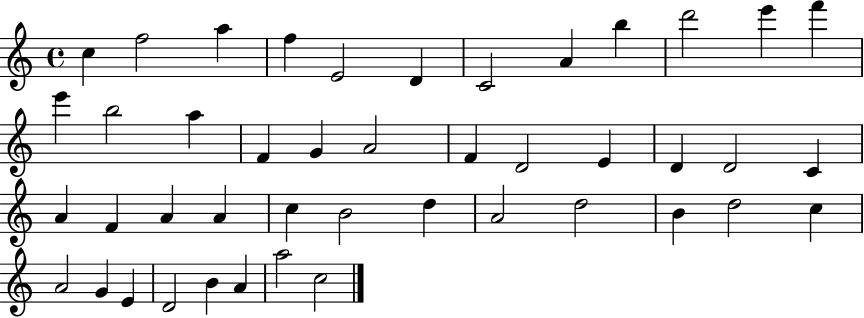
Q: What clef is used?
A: treble